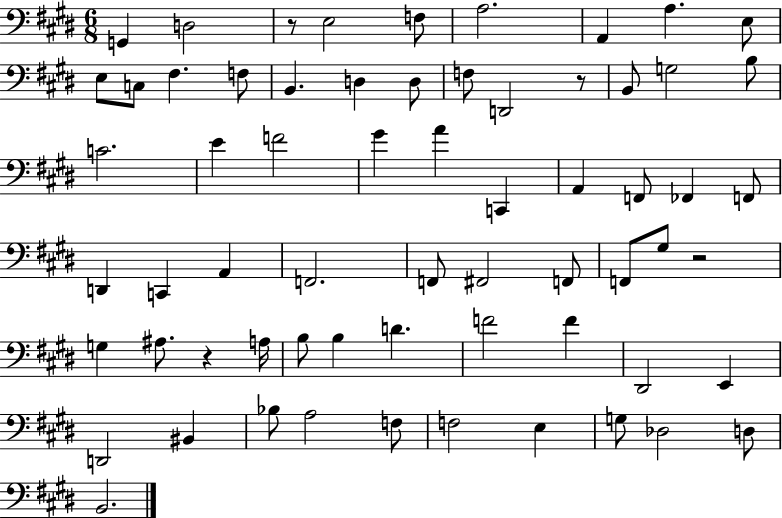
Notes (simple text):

G2/q D3/h R/e E3/h F3/e A3/h. A2/q A3/q. E3/e E3/e C3/e F#3/q. F3/e B2/q. D3/q D3/e F3/e D2/h R/e B2/e G3/h B3/e C4/h. E4/q F4/h G#4/q A4/q C2/q A2/q F2/e Fb2/q F2/e D2/q C2/q A2/q F2/h. F2/e F#2/h F2/e F2/e G#3/e R/h G3/q A#3/e. R/q A3/s B3/e B3/q D4/q. F4/h F4/q D#2/h E2/q D2/h B#2/q Bb3/e A3/h F3/e F3/h E3/q G3/e Db3/h D3/e B2/h.